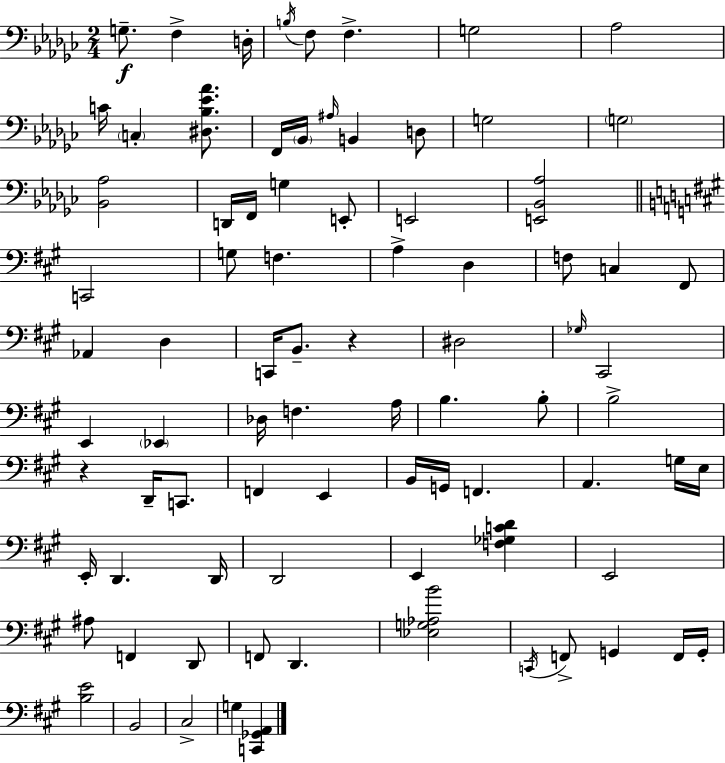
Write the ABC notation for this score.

X:1
T:
M:2/4
L:1/8
K:Ebm clef=bass
!f!!tenuto!=G,3/2 !accent!F,2 .=D,/2 | {/=B,/2} F, !accent!F,3 | =G,4 | A,4 |
=C/2 .=C,2 [^D,B,EA]3/2 | F,,/2 B,,/2 {^A,/2} =B,,2 =D, | =G,4 | =G,4 |
[B,,A,]4 | =D,,/2 F,,/2 =G,2 .=E,, | =E,,4 | [=E,,B,,A,]4 ||
K:A clef=bass
=C,,4 | =G, =F,3 | !accent!A,2 D,2 | =F, =C,2 ^F,, |
_A,,2 D,2 | =C,,/2 !tenuto!B,,3/2 z2 | ^D,4 | {_G,/2} C,,4 |
E,,2 _E,,2 | _D,/2 =F,3 A,/2 | B,3 .B, | !accent!B,4 |
z2 !tenuto!D,,/2 =C,,3/2 | =F,,2 E,,2 | B,,/2 =G,,/2 =F,,3 | A,,3 =G,/2 E,/2 |
.E,,/2 D,,3 D,,/2 | D,,4 | E,,2 [=F,_G,=CD]2 | E,,4 |
^A, =F,,2 D,, | =F,, D,,3 | [_E,=G,_A,B]4 | {/=C,,/2} !accent!=F,, =G,,2 =F,,/2 .=G,,/2 |
[B,E]4 | B,,4 | !accent!C,4 | =G,2 [=C,,_G,,A,,]2 |]